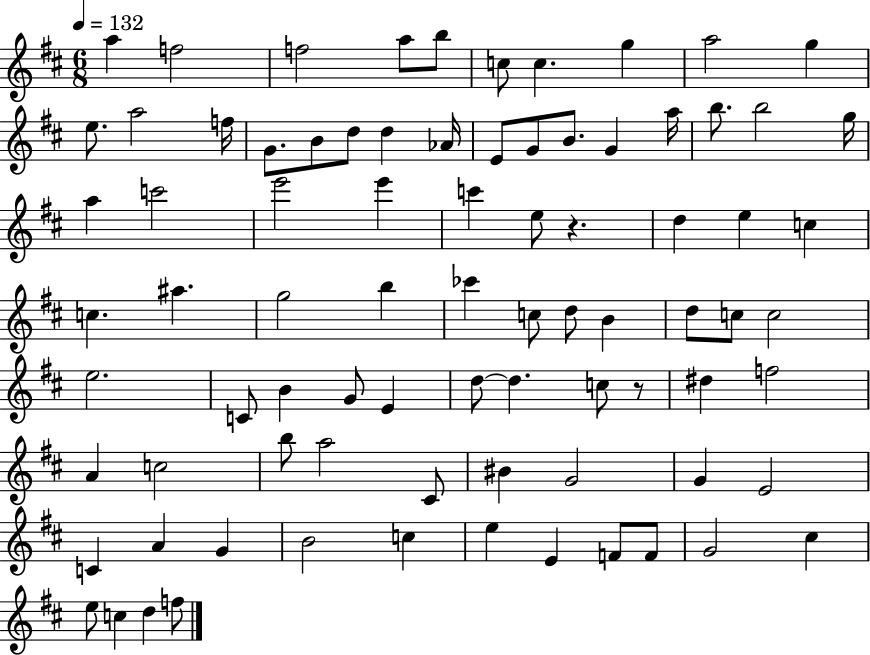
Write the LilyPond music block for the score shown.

{
  \clef treble
  \numericTimeSignature
  \time 6/8
  \key d \major
  \tempo 4 = 132
  a''4 f''2 | f''2 a''8 b''8 | c''8 c''4. g''4 | a''2 g''4 | \break e''8. a''2 f''16 | g'8. b'8 d''8 d''4 aes'16 | e'8 g'8 b'8. g'4 a''16 | b''8. b''2 g''16 | \break a''4 c'''2 | e'''2 e'''4 | c'''4 e''8 r4. | d''4 e''4 c''4 | \break c''4. ais''4. | g''2 b''4 | ces'''4 c''8 d''8 b'4 | d''8 c''8 c''2 | \break e''2. | c'8 b'4 g'8 e'4 | d''8~ d''4. c''8 r8 | dis''4 f''2 | \break a'4 c''2 | b''8 a''2 cis'8 | bis'4 g'2 | g'4 e'2 | \break c'4 a'4 g'4 | b'2 c''4 | e''4 e'4 f'8 f'8 | g'2 cis''4 | \break e''8 c''4 d''4 f''8 | \bar "|."
}